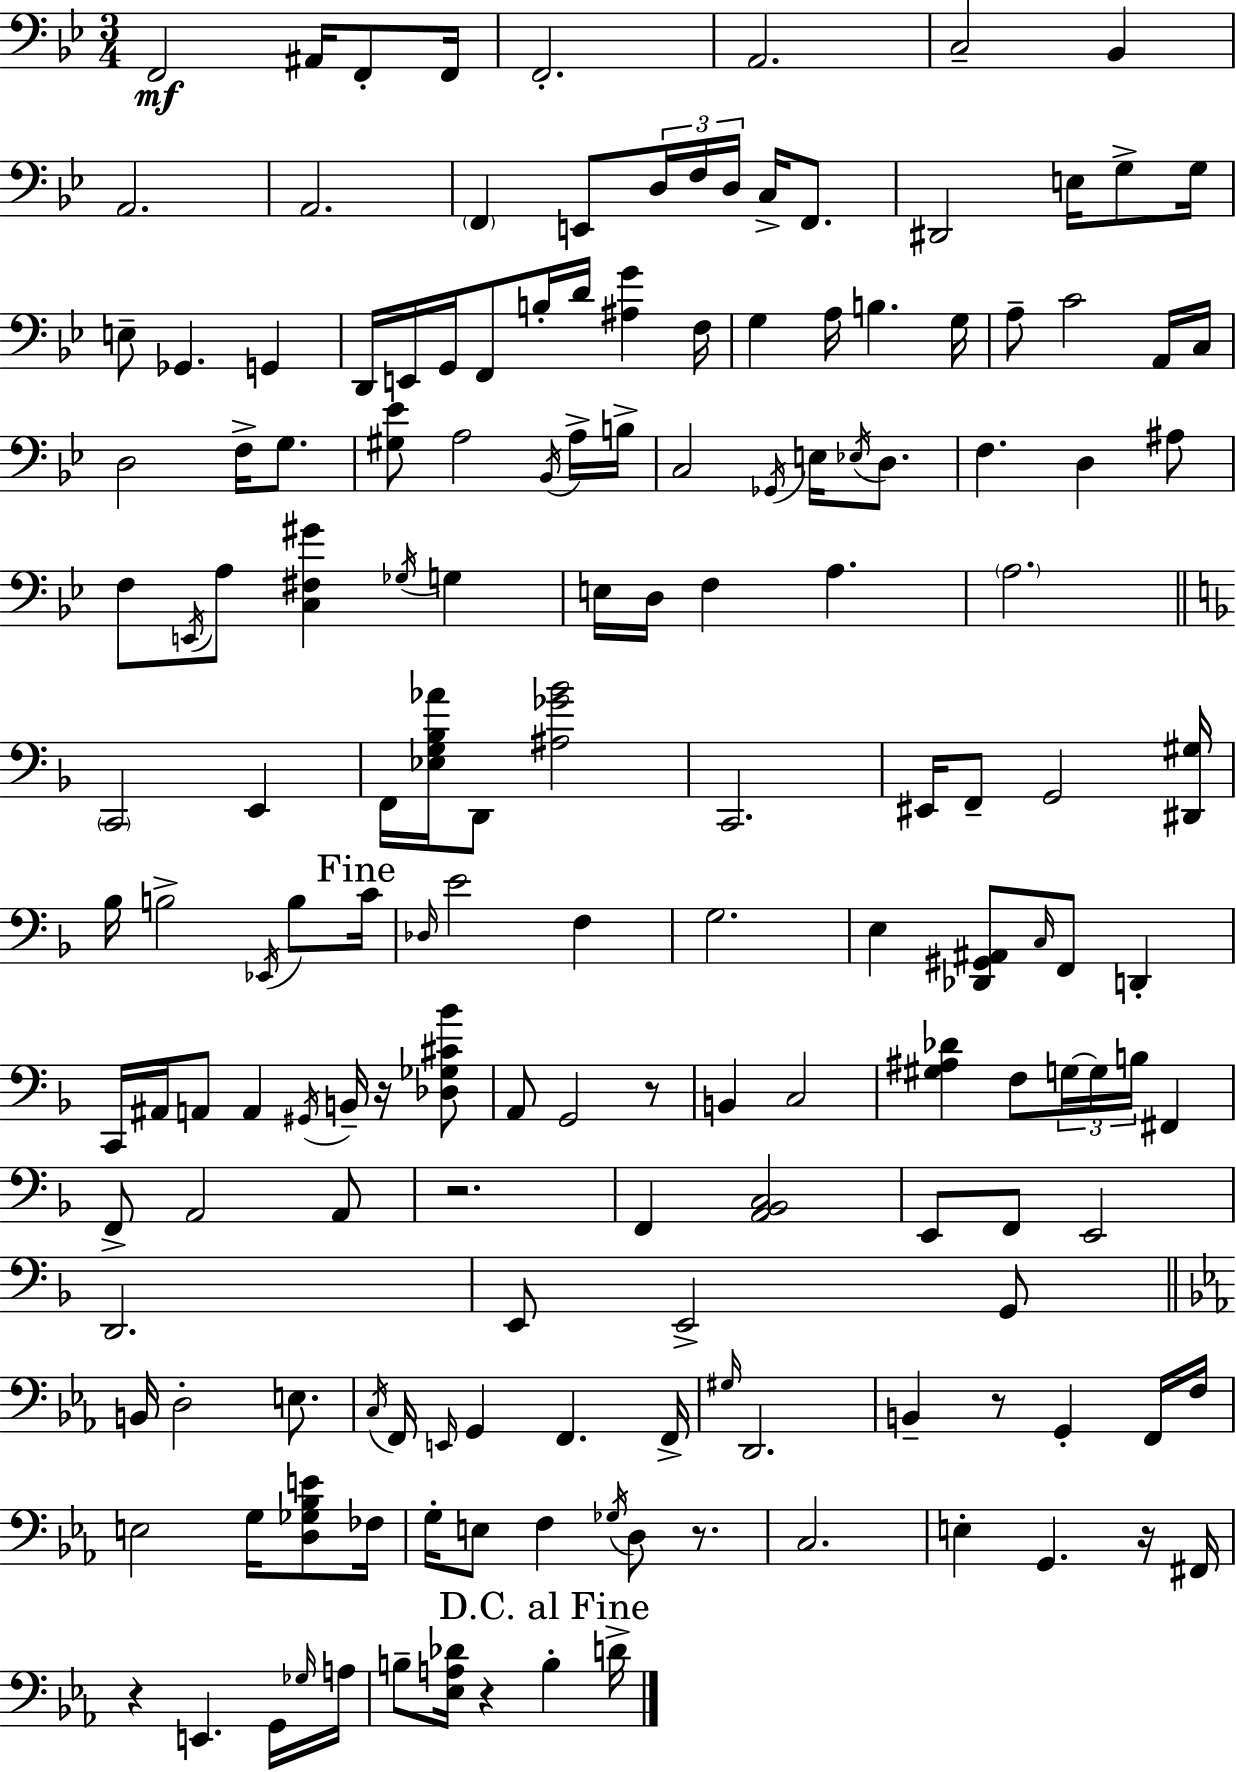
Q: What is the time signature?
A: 3/4